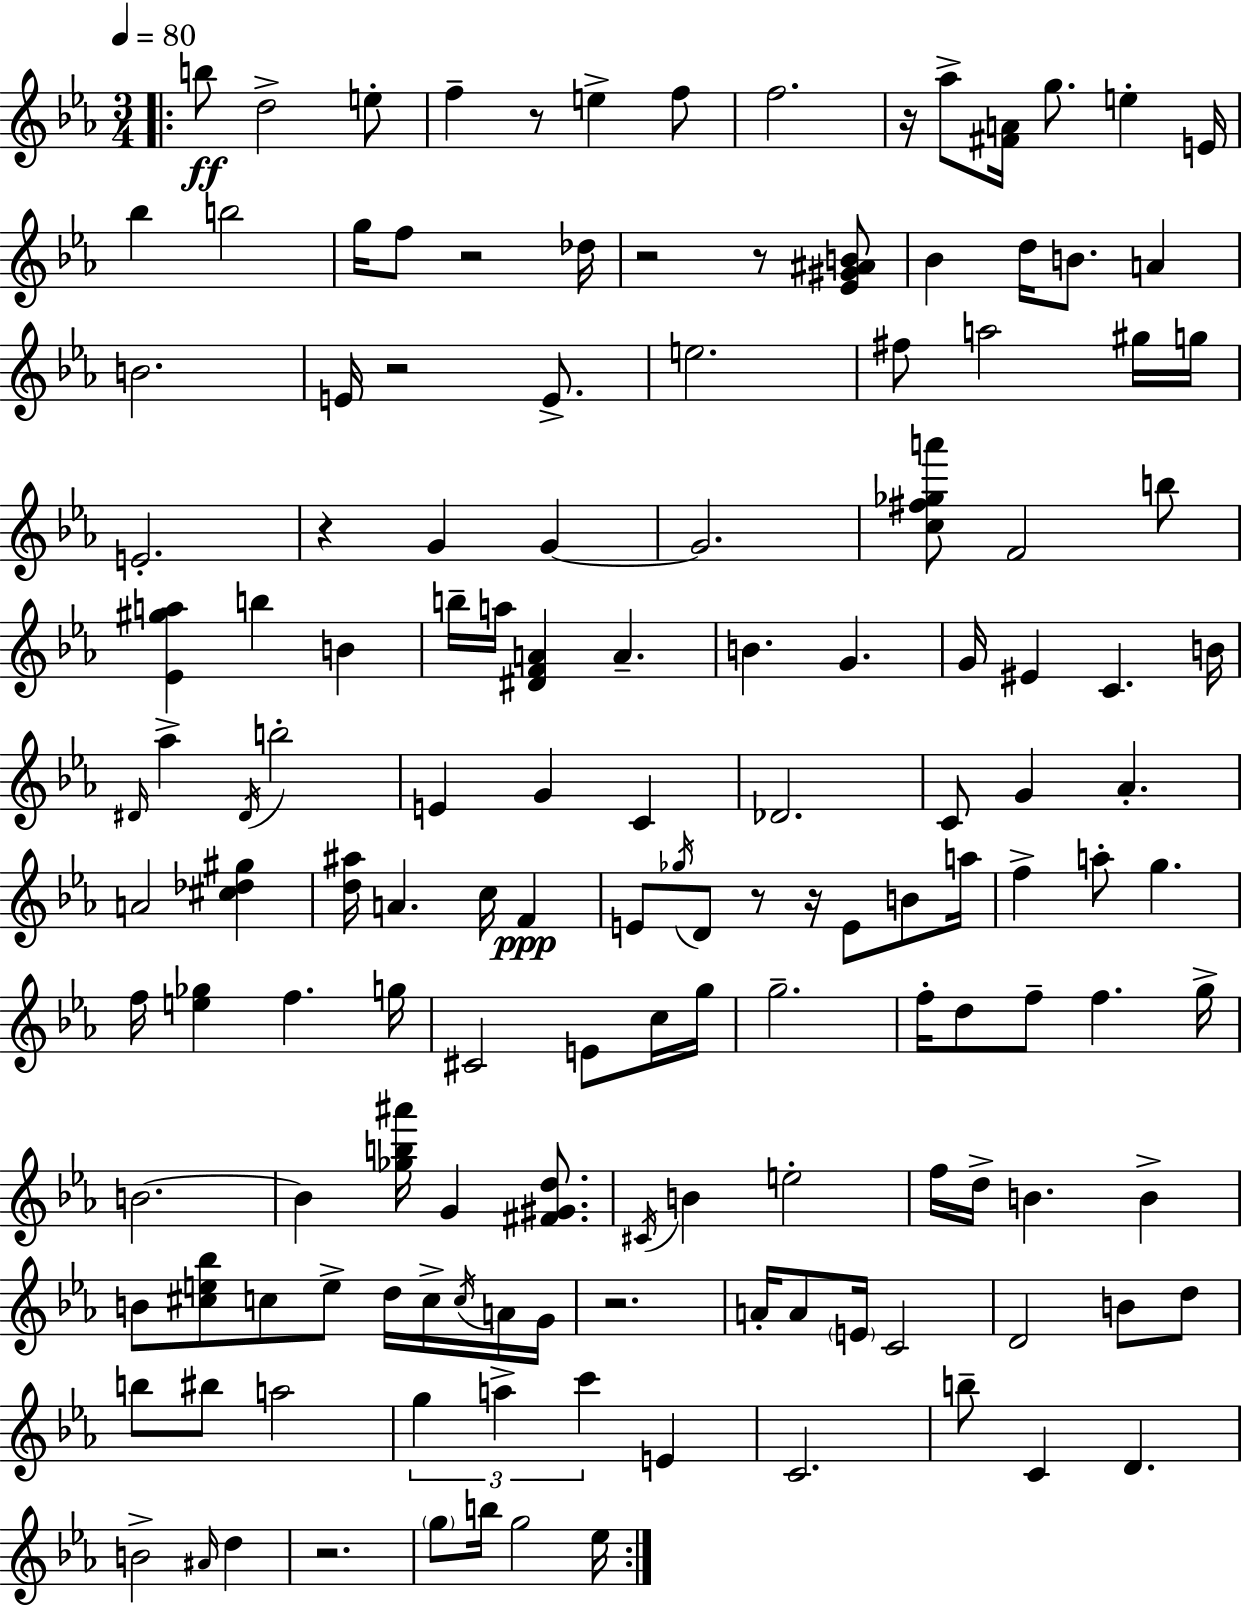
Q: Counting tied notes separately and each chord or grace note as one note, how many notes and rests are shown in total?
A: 147